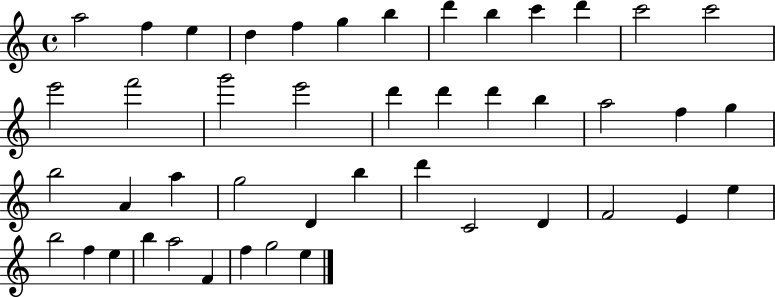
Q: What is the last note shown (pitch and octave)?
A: E5